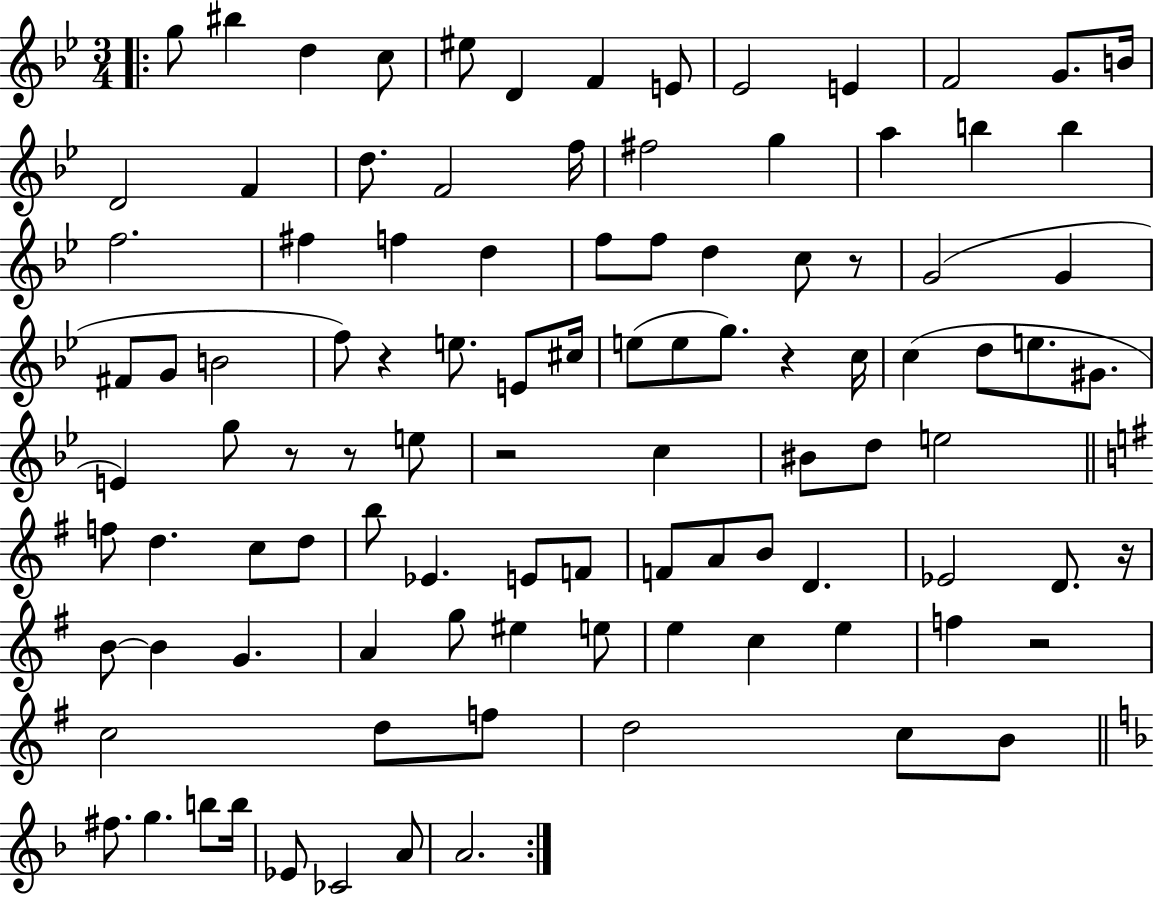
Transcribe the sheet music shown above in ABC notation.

X:1
T:
M:3/4
L:1/8
K:Bb
|: g ^b2 d2 c | ^e D2 F2 =E | E4 =E2 | F4 G3/2 =B/2 |
D4 F2 | d3/2 F4 f/2 | ^f4 g2 | a2 =b2 =b2 |
f6 | ^f2 =f2 d2 | f f d2 c z | (G4 G2 |
^F G =B4 | f) z2 =e3/2 =E ^c/2 | (=e =e g3/2) z2 c/2 | (c2 d =e3/2 ^G3/2 |
=E2) g z z =e | z4 c2 | ^B d =e4 ||
K:Em
=f d3 c d | b _E3 =E =F | =F A B D3 | _E4 D3/2 z/2 |
B- B2 G3 | A2 g ^e2 =e | e2 c2 e2 | =f2 z4 |
c4 d =f | d4 c B ||
K:F
^f3/2 g3 =b =b/2 | _E _C4 A | A6 :|